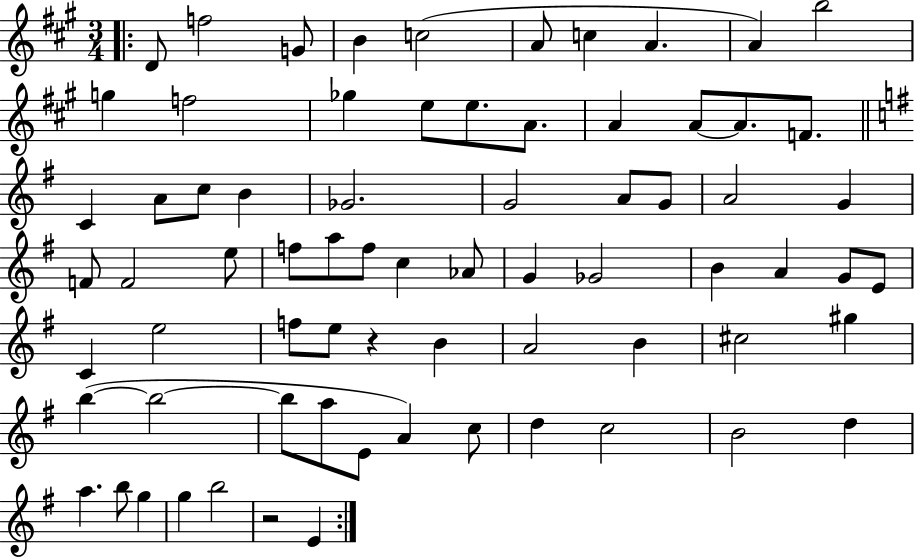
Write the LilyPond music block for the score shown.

{
  \clef treble
  \numericTimeSignature
  \time 3/4
  \key a \major
  \repeat volta 2 { \bar ".|:" d'8 f''2 g'8 | b'4 c''2( | a'8 c''4 a'4. | a'4) b''2 | \break g''4 f''2 | ges''4 e''8 e''8. a'8. | a'4 a'8~ a'8. f'8. | \bar "||" \break \key g \major c'4 a'8 c''8 b'4 | ges'2. | g'2 a'8 g'8 | a'2 g'4 | \break f'8 f'2 e''8 | f''8 a''8 f''8 c''4 aes'8 | g'4 ges'2 | b'4 a'4 g'8 e'8 | \break c'4 e''2 | f''8 e''8 r4 b'4 | a'2 b'4 | cis''2 gis''4 | \break b''4~( b''2~ | b''8 a''8 e'8 a'4) c''8 | d''4 c''2 | b'2 d''4 | \break a''4. b''8 g''4 | g''4 b''2 | r2 e'4 | }
}